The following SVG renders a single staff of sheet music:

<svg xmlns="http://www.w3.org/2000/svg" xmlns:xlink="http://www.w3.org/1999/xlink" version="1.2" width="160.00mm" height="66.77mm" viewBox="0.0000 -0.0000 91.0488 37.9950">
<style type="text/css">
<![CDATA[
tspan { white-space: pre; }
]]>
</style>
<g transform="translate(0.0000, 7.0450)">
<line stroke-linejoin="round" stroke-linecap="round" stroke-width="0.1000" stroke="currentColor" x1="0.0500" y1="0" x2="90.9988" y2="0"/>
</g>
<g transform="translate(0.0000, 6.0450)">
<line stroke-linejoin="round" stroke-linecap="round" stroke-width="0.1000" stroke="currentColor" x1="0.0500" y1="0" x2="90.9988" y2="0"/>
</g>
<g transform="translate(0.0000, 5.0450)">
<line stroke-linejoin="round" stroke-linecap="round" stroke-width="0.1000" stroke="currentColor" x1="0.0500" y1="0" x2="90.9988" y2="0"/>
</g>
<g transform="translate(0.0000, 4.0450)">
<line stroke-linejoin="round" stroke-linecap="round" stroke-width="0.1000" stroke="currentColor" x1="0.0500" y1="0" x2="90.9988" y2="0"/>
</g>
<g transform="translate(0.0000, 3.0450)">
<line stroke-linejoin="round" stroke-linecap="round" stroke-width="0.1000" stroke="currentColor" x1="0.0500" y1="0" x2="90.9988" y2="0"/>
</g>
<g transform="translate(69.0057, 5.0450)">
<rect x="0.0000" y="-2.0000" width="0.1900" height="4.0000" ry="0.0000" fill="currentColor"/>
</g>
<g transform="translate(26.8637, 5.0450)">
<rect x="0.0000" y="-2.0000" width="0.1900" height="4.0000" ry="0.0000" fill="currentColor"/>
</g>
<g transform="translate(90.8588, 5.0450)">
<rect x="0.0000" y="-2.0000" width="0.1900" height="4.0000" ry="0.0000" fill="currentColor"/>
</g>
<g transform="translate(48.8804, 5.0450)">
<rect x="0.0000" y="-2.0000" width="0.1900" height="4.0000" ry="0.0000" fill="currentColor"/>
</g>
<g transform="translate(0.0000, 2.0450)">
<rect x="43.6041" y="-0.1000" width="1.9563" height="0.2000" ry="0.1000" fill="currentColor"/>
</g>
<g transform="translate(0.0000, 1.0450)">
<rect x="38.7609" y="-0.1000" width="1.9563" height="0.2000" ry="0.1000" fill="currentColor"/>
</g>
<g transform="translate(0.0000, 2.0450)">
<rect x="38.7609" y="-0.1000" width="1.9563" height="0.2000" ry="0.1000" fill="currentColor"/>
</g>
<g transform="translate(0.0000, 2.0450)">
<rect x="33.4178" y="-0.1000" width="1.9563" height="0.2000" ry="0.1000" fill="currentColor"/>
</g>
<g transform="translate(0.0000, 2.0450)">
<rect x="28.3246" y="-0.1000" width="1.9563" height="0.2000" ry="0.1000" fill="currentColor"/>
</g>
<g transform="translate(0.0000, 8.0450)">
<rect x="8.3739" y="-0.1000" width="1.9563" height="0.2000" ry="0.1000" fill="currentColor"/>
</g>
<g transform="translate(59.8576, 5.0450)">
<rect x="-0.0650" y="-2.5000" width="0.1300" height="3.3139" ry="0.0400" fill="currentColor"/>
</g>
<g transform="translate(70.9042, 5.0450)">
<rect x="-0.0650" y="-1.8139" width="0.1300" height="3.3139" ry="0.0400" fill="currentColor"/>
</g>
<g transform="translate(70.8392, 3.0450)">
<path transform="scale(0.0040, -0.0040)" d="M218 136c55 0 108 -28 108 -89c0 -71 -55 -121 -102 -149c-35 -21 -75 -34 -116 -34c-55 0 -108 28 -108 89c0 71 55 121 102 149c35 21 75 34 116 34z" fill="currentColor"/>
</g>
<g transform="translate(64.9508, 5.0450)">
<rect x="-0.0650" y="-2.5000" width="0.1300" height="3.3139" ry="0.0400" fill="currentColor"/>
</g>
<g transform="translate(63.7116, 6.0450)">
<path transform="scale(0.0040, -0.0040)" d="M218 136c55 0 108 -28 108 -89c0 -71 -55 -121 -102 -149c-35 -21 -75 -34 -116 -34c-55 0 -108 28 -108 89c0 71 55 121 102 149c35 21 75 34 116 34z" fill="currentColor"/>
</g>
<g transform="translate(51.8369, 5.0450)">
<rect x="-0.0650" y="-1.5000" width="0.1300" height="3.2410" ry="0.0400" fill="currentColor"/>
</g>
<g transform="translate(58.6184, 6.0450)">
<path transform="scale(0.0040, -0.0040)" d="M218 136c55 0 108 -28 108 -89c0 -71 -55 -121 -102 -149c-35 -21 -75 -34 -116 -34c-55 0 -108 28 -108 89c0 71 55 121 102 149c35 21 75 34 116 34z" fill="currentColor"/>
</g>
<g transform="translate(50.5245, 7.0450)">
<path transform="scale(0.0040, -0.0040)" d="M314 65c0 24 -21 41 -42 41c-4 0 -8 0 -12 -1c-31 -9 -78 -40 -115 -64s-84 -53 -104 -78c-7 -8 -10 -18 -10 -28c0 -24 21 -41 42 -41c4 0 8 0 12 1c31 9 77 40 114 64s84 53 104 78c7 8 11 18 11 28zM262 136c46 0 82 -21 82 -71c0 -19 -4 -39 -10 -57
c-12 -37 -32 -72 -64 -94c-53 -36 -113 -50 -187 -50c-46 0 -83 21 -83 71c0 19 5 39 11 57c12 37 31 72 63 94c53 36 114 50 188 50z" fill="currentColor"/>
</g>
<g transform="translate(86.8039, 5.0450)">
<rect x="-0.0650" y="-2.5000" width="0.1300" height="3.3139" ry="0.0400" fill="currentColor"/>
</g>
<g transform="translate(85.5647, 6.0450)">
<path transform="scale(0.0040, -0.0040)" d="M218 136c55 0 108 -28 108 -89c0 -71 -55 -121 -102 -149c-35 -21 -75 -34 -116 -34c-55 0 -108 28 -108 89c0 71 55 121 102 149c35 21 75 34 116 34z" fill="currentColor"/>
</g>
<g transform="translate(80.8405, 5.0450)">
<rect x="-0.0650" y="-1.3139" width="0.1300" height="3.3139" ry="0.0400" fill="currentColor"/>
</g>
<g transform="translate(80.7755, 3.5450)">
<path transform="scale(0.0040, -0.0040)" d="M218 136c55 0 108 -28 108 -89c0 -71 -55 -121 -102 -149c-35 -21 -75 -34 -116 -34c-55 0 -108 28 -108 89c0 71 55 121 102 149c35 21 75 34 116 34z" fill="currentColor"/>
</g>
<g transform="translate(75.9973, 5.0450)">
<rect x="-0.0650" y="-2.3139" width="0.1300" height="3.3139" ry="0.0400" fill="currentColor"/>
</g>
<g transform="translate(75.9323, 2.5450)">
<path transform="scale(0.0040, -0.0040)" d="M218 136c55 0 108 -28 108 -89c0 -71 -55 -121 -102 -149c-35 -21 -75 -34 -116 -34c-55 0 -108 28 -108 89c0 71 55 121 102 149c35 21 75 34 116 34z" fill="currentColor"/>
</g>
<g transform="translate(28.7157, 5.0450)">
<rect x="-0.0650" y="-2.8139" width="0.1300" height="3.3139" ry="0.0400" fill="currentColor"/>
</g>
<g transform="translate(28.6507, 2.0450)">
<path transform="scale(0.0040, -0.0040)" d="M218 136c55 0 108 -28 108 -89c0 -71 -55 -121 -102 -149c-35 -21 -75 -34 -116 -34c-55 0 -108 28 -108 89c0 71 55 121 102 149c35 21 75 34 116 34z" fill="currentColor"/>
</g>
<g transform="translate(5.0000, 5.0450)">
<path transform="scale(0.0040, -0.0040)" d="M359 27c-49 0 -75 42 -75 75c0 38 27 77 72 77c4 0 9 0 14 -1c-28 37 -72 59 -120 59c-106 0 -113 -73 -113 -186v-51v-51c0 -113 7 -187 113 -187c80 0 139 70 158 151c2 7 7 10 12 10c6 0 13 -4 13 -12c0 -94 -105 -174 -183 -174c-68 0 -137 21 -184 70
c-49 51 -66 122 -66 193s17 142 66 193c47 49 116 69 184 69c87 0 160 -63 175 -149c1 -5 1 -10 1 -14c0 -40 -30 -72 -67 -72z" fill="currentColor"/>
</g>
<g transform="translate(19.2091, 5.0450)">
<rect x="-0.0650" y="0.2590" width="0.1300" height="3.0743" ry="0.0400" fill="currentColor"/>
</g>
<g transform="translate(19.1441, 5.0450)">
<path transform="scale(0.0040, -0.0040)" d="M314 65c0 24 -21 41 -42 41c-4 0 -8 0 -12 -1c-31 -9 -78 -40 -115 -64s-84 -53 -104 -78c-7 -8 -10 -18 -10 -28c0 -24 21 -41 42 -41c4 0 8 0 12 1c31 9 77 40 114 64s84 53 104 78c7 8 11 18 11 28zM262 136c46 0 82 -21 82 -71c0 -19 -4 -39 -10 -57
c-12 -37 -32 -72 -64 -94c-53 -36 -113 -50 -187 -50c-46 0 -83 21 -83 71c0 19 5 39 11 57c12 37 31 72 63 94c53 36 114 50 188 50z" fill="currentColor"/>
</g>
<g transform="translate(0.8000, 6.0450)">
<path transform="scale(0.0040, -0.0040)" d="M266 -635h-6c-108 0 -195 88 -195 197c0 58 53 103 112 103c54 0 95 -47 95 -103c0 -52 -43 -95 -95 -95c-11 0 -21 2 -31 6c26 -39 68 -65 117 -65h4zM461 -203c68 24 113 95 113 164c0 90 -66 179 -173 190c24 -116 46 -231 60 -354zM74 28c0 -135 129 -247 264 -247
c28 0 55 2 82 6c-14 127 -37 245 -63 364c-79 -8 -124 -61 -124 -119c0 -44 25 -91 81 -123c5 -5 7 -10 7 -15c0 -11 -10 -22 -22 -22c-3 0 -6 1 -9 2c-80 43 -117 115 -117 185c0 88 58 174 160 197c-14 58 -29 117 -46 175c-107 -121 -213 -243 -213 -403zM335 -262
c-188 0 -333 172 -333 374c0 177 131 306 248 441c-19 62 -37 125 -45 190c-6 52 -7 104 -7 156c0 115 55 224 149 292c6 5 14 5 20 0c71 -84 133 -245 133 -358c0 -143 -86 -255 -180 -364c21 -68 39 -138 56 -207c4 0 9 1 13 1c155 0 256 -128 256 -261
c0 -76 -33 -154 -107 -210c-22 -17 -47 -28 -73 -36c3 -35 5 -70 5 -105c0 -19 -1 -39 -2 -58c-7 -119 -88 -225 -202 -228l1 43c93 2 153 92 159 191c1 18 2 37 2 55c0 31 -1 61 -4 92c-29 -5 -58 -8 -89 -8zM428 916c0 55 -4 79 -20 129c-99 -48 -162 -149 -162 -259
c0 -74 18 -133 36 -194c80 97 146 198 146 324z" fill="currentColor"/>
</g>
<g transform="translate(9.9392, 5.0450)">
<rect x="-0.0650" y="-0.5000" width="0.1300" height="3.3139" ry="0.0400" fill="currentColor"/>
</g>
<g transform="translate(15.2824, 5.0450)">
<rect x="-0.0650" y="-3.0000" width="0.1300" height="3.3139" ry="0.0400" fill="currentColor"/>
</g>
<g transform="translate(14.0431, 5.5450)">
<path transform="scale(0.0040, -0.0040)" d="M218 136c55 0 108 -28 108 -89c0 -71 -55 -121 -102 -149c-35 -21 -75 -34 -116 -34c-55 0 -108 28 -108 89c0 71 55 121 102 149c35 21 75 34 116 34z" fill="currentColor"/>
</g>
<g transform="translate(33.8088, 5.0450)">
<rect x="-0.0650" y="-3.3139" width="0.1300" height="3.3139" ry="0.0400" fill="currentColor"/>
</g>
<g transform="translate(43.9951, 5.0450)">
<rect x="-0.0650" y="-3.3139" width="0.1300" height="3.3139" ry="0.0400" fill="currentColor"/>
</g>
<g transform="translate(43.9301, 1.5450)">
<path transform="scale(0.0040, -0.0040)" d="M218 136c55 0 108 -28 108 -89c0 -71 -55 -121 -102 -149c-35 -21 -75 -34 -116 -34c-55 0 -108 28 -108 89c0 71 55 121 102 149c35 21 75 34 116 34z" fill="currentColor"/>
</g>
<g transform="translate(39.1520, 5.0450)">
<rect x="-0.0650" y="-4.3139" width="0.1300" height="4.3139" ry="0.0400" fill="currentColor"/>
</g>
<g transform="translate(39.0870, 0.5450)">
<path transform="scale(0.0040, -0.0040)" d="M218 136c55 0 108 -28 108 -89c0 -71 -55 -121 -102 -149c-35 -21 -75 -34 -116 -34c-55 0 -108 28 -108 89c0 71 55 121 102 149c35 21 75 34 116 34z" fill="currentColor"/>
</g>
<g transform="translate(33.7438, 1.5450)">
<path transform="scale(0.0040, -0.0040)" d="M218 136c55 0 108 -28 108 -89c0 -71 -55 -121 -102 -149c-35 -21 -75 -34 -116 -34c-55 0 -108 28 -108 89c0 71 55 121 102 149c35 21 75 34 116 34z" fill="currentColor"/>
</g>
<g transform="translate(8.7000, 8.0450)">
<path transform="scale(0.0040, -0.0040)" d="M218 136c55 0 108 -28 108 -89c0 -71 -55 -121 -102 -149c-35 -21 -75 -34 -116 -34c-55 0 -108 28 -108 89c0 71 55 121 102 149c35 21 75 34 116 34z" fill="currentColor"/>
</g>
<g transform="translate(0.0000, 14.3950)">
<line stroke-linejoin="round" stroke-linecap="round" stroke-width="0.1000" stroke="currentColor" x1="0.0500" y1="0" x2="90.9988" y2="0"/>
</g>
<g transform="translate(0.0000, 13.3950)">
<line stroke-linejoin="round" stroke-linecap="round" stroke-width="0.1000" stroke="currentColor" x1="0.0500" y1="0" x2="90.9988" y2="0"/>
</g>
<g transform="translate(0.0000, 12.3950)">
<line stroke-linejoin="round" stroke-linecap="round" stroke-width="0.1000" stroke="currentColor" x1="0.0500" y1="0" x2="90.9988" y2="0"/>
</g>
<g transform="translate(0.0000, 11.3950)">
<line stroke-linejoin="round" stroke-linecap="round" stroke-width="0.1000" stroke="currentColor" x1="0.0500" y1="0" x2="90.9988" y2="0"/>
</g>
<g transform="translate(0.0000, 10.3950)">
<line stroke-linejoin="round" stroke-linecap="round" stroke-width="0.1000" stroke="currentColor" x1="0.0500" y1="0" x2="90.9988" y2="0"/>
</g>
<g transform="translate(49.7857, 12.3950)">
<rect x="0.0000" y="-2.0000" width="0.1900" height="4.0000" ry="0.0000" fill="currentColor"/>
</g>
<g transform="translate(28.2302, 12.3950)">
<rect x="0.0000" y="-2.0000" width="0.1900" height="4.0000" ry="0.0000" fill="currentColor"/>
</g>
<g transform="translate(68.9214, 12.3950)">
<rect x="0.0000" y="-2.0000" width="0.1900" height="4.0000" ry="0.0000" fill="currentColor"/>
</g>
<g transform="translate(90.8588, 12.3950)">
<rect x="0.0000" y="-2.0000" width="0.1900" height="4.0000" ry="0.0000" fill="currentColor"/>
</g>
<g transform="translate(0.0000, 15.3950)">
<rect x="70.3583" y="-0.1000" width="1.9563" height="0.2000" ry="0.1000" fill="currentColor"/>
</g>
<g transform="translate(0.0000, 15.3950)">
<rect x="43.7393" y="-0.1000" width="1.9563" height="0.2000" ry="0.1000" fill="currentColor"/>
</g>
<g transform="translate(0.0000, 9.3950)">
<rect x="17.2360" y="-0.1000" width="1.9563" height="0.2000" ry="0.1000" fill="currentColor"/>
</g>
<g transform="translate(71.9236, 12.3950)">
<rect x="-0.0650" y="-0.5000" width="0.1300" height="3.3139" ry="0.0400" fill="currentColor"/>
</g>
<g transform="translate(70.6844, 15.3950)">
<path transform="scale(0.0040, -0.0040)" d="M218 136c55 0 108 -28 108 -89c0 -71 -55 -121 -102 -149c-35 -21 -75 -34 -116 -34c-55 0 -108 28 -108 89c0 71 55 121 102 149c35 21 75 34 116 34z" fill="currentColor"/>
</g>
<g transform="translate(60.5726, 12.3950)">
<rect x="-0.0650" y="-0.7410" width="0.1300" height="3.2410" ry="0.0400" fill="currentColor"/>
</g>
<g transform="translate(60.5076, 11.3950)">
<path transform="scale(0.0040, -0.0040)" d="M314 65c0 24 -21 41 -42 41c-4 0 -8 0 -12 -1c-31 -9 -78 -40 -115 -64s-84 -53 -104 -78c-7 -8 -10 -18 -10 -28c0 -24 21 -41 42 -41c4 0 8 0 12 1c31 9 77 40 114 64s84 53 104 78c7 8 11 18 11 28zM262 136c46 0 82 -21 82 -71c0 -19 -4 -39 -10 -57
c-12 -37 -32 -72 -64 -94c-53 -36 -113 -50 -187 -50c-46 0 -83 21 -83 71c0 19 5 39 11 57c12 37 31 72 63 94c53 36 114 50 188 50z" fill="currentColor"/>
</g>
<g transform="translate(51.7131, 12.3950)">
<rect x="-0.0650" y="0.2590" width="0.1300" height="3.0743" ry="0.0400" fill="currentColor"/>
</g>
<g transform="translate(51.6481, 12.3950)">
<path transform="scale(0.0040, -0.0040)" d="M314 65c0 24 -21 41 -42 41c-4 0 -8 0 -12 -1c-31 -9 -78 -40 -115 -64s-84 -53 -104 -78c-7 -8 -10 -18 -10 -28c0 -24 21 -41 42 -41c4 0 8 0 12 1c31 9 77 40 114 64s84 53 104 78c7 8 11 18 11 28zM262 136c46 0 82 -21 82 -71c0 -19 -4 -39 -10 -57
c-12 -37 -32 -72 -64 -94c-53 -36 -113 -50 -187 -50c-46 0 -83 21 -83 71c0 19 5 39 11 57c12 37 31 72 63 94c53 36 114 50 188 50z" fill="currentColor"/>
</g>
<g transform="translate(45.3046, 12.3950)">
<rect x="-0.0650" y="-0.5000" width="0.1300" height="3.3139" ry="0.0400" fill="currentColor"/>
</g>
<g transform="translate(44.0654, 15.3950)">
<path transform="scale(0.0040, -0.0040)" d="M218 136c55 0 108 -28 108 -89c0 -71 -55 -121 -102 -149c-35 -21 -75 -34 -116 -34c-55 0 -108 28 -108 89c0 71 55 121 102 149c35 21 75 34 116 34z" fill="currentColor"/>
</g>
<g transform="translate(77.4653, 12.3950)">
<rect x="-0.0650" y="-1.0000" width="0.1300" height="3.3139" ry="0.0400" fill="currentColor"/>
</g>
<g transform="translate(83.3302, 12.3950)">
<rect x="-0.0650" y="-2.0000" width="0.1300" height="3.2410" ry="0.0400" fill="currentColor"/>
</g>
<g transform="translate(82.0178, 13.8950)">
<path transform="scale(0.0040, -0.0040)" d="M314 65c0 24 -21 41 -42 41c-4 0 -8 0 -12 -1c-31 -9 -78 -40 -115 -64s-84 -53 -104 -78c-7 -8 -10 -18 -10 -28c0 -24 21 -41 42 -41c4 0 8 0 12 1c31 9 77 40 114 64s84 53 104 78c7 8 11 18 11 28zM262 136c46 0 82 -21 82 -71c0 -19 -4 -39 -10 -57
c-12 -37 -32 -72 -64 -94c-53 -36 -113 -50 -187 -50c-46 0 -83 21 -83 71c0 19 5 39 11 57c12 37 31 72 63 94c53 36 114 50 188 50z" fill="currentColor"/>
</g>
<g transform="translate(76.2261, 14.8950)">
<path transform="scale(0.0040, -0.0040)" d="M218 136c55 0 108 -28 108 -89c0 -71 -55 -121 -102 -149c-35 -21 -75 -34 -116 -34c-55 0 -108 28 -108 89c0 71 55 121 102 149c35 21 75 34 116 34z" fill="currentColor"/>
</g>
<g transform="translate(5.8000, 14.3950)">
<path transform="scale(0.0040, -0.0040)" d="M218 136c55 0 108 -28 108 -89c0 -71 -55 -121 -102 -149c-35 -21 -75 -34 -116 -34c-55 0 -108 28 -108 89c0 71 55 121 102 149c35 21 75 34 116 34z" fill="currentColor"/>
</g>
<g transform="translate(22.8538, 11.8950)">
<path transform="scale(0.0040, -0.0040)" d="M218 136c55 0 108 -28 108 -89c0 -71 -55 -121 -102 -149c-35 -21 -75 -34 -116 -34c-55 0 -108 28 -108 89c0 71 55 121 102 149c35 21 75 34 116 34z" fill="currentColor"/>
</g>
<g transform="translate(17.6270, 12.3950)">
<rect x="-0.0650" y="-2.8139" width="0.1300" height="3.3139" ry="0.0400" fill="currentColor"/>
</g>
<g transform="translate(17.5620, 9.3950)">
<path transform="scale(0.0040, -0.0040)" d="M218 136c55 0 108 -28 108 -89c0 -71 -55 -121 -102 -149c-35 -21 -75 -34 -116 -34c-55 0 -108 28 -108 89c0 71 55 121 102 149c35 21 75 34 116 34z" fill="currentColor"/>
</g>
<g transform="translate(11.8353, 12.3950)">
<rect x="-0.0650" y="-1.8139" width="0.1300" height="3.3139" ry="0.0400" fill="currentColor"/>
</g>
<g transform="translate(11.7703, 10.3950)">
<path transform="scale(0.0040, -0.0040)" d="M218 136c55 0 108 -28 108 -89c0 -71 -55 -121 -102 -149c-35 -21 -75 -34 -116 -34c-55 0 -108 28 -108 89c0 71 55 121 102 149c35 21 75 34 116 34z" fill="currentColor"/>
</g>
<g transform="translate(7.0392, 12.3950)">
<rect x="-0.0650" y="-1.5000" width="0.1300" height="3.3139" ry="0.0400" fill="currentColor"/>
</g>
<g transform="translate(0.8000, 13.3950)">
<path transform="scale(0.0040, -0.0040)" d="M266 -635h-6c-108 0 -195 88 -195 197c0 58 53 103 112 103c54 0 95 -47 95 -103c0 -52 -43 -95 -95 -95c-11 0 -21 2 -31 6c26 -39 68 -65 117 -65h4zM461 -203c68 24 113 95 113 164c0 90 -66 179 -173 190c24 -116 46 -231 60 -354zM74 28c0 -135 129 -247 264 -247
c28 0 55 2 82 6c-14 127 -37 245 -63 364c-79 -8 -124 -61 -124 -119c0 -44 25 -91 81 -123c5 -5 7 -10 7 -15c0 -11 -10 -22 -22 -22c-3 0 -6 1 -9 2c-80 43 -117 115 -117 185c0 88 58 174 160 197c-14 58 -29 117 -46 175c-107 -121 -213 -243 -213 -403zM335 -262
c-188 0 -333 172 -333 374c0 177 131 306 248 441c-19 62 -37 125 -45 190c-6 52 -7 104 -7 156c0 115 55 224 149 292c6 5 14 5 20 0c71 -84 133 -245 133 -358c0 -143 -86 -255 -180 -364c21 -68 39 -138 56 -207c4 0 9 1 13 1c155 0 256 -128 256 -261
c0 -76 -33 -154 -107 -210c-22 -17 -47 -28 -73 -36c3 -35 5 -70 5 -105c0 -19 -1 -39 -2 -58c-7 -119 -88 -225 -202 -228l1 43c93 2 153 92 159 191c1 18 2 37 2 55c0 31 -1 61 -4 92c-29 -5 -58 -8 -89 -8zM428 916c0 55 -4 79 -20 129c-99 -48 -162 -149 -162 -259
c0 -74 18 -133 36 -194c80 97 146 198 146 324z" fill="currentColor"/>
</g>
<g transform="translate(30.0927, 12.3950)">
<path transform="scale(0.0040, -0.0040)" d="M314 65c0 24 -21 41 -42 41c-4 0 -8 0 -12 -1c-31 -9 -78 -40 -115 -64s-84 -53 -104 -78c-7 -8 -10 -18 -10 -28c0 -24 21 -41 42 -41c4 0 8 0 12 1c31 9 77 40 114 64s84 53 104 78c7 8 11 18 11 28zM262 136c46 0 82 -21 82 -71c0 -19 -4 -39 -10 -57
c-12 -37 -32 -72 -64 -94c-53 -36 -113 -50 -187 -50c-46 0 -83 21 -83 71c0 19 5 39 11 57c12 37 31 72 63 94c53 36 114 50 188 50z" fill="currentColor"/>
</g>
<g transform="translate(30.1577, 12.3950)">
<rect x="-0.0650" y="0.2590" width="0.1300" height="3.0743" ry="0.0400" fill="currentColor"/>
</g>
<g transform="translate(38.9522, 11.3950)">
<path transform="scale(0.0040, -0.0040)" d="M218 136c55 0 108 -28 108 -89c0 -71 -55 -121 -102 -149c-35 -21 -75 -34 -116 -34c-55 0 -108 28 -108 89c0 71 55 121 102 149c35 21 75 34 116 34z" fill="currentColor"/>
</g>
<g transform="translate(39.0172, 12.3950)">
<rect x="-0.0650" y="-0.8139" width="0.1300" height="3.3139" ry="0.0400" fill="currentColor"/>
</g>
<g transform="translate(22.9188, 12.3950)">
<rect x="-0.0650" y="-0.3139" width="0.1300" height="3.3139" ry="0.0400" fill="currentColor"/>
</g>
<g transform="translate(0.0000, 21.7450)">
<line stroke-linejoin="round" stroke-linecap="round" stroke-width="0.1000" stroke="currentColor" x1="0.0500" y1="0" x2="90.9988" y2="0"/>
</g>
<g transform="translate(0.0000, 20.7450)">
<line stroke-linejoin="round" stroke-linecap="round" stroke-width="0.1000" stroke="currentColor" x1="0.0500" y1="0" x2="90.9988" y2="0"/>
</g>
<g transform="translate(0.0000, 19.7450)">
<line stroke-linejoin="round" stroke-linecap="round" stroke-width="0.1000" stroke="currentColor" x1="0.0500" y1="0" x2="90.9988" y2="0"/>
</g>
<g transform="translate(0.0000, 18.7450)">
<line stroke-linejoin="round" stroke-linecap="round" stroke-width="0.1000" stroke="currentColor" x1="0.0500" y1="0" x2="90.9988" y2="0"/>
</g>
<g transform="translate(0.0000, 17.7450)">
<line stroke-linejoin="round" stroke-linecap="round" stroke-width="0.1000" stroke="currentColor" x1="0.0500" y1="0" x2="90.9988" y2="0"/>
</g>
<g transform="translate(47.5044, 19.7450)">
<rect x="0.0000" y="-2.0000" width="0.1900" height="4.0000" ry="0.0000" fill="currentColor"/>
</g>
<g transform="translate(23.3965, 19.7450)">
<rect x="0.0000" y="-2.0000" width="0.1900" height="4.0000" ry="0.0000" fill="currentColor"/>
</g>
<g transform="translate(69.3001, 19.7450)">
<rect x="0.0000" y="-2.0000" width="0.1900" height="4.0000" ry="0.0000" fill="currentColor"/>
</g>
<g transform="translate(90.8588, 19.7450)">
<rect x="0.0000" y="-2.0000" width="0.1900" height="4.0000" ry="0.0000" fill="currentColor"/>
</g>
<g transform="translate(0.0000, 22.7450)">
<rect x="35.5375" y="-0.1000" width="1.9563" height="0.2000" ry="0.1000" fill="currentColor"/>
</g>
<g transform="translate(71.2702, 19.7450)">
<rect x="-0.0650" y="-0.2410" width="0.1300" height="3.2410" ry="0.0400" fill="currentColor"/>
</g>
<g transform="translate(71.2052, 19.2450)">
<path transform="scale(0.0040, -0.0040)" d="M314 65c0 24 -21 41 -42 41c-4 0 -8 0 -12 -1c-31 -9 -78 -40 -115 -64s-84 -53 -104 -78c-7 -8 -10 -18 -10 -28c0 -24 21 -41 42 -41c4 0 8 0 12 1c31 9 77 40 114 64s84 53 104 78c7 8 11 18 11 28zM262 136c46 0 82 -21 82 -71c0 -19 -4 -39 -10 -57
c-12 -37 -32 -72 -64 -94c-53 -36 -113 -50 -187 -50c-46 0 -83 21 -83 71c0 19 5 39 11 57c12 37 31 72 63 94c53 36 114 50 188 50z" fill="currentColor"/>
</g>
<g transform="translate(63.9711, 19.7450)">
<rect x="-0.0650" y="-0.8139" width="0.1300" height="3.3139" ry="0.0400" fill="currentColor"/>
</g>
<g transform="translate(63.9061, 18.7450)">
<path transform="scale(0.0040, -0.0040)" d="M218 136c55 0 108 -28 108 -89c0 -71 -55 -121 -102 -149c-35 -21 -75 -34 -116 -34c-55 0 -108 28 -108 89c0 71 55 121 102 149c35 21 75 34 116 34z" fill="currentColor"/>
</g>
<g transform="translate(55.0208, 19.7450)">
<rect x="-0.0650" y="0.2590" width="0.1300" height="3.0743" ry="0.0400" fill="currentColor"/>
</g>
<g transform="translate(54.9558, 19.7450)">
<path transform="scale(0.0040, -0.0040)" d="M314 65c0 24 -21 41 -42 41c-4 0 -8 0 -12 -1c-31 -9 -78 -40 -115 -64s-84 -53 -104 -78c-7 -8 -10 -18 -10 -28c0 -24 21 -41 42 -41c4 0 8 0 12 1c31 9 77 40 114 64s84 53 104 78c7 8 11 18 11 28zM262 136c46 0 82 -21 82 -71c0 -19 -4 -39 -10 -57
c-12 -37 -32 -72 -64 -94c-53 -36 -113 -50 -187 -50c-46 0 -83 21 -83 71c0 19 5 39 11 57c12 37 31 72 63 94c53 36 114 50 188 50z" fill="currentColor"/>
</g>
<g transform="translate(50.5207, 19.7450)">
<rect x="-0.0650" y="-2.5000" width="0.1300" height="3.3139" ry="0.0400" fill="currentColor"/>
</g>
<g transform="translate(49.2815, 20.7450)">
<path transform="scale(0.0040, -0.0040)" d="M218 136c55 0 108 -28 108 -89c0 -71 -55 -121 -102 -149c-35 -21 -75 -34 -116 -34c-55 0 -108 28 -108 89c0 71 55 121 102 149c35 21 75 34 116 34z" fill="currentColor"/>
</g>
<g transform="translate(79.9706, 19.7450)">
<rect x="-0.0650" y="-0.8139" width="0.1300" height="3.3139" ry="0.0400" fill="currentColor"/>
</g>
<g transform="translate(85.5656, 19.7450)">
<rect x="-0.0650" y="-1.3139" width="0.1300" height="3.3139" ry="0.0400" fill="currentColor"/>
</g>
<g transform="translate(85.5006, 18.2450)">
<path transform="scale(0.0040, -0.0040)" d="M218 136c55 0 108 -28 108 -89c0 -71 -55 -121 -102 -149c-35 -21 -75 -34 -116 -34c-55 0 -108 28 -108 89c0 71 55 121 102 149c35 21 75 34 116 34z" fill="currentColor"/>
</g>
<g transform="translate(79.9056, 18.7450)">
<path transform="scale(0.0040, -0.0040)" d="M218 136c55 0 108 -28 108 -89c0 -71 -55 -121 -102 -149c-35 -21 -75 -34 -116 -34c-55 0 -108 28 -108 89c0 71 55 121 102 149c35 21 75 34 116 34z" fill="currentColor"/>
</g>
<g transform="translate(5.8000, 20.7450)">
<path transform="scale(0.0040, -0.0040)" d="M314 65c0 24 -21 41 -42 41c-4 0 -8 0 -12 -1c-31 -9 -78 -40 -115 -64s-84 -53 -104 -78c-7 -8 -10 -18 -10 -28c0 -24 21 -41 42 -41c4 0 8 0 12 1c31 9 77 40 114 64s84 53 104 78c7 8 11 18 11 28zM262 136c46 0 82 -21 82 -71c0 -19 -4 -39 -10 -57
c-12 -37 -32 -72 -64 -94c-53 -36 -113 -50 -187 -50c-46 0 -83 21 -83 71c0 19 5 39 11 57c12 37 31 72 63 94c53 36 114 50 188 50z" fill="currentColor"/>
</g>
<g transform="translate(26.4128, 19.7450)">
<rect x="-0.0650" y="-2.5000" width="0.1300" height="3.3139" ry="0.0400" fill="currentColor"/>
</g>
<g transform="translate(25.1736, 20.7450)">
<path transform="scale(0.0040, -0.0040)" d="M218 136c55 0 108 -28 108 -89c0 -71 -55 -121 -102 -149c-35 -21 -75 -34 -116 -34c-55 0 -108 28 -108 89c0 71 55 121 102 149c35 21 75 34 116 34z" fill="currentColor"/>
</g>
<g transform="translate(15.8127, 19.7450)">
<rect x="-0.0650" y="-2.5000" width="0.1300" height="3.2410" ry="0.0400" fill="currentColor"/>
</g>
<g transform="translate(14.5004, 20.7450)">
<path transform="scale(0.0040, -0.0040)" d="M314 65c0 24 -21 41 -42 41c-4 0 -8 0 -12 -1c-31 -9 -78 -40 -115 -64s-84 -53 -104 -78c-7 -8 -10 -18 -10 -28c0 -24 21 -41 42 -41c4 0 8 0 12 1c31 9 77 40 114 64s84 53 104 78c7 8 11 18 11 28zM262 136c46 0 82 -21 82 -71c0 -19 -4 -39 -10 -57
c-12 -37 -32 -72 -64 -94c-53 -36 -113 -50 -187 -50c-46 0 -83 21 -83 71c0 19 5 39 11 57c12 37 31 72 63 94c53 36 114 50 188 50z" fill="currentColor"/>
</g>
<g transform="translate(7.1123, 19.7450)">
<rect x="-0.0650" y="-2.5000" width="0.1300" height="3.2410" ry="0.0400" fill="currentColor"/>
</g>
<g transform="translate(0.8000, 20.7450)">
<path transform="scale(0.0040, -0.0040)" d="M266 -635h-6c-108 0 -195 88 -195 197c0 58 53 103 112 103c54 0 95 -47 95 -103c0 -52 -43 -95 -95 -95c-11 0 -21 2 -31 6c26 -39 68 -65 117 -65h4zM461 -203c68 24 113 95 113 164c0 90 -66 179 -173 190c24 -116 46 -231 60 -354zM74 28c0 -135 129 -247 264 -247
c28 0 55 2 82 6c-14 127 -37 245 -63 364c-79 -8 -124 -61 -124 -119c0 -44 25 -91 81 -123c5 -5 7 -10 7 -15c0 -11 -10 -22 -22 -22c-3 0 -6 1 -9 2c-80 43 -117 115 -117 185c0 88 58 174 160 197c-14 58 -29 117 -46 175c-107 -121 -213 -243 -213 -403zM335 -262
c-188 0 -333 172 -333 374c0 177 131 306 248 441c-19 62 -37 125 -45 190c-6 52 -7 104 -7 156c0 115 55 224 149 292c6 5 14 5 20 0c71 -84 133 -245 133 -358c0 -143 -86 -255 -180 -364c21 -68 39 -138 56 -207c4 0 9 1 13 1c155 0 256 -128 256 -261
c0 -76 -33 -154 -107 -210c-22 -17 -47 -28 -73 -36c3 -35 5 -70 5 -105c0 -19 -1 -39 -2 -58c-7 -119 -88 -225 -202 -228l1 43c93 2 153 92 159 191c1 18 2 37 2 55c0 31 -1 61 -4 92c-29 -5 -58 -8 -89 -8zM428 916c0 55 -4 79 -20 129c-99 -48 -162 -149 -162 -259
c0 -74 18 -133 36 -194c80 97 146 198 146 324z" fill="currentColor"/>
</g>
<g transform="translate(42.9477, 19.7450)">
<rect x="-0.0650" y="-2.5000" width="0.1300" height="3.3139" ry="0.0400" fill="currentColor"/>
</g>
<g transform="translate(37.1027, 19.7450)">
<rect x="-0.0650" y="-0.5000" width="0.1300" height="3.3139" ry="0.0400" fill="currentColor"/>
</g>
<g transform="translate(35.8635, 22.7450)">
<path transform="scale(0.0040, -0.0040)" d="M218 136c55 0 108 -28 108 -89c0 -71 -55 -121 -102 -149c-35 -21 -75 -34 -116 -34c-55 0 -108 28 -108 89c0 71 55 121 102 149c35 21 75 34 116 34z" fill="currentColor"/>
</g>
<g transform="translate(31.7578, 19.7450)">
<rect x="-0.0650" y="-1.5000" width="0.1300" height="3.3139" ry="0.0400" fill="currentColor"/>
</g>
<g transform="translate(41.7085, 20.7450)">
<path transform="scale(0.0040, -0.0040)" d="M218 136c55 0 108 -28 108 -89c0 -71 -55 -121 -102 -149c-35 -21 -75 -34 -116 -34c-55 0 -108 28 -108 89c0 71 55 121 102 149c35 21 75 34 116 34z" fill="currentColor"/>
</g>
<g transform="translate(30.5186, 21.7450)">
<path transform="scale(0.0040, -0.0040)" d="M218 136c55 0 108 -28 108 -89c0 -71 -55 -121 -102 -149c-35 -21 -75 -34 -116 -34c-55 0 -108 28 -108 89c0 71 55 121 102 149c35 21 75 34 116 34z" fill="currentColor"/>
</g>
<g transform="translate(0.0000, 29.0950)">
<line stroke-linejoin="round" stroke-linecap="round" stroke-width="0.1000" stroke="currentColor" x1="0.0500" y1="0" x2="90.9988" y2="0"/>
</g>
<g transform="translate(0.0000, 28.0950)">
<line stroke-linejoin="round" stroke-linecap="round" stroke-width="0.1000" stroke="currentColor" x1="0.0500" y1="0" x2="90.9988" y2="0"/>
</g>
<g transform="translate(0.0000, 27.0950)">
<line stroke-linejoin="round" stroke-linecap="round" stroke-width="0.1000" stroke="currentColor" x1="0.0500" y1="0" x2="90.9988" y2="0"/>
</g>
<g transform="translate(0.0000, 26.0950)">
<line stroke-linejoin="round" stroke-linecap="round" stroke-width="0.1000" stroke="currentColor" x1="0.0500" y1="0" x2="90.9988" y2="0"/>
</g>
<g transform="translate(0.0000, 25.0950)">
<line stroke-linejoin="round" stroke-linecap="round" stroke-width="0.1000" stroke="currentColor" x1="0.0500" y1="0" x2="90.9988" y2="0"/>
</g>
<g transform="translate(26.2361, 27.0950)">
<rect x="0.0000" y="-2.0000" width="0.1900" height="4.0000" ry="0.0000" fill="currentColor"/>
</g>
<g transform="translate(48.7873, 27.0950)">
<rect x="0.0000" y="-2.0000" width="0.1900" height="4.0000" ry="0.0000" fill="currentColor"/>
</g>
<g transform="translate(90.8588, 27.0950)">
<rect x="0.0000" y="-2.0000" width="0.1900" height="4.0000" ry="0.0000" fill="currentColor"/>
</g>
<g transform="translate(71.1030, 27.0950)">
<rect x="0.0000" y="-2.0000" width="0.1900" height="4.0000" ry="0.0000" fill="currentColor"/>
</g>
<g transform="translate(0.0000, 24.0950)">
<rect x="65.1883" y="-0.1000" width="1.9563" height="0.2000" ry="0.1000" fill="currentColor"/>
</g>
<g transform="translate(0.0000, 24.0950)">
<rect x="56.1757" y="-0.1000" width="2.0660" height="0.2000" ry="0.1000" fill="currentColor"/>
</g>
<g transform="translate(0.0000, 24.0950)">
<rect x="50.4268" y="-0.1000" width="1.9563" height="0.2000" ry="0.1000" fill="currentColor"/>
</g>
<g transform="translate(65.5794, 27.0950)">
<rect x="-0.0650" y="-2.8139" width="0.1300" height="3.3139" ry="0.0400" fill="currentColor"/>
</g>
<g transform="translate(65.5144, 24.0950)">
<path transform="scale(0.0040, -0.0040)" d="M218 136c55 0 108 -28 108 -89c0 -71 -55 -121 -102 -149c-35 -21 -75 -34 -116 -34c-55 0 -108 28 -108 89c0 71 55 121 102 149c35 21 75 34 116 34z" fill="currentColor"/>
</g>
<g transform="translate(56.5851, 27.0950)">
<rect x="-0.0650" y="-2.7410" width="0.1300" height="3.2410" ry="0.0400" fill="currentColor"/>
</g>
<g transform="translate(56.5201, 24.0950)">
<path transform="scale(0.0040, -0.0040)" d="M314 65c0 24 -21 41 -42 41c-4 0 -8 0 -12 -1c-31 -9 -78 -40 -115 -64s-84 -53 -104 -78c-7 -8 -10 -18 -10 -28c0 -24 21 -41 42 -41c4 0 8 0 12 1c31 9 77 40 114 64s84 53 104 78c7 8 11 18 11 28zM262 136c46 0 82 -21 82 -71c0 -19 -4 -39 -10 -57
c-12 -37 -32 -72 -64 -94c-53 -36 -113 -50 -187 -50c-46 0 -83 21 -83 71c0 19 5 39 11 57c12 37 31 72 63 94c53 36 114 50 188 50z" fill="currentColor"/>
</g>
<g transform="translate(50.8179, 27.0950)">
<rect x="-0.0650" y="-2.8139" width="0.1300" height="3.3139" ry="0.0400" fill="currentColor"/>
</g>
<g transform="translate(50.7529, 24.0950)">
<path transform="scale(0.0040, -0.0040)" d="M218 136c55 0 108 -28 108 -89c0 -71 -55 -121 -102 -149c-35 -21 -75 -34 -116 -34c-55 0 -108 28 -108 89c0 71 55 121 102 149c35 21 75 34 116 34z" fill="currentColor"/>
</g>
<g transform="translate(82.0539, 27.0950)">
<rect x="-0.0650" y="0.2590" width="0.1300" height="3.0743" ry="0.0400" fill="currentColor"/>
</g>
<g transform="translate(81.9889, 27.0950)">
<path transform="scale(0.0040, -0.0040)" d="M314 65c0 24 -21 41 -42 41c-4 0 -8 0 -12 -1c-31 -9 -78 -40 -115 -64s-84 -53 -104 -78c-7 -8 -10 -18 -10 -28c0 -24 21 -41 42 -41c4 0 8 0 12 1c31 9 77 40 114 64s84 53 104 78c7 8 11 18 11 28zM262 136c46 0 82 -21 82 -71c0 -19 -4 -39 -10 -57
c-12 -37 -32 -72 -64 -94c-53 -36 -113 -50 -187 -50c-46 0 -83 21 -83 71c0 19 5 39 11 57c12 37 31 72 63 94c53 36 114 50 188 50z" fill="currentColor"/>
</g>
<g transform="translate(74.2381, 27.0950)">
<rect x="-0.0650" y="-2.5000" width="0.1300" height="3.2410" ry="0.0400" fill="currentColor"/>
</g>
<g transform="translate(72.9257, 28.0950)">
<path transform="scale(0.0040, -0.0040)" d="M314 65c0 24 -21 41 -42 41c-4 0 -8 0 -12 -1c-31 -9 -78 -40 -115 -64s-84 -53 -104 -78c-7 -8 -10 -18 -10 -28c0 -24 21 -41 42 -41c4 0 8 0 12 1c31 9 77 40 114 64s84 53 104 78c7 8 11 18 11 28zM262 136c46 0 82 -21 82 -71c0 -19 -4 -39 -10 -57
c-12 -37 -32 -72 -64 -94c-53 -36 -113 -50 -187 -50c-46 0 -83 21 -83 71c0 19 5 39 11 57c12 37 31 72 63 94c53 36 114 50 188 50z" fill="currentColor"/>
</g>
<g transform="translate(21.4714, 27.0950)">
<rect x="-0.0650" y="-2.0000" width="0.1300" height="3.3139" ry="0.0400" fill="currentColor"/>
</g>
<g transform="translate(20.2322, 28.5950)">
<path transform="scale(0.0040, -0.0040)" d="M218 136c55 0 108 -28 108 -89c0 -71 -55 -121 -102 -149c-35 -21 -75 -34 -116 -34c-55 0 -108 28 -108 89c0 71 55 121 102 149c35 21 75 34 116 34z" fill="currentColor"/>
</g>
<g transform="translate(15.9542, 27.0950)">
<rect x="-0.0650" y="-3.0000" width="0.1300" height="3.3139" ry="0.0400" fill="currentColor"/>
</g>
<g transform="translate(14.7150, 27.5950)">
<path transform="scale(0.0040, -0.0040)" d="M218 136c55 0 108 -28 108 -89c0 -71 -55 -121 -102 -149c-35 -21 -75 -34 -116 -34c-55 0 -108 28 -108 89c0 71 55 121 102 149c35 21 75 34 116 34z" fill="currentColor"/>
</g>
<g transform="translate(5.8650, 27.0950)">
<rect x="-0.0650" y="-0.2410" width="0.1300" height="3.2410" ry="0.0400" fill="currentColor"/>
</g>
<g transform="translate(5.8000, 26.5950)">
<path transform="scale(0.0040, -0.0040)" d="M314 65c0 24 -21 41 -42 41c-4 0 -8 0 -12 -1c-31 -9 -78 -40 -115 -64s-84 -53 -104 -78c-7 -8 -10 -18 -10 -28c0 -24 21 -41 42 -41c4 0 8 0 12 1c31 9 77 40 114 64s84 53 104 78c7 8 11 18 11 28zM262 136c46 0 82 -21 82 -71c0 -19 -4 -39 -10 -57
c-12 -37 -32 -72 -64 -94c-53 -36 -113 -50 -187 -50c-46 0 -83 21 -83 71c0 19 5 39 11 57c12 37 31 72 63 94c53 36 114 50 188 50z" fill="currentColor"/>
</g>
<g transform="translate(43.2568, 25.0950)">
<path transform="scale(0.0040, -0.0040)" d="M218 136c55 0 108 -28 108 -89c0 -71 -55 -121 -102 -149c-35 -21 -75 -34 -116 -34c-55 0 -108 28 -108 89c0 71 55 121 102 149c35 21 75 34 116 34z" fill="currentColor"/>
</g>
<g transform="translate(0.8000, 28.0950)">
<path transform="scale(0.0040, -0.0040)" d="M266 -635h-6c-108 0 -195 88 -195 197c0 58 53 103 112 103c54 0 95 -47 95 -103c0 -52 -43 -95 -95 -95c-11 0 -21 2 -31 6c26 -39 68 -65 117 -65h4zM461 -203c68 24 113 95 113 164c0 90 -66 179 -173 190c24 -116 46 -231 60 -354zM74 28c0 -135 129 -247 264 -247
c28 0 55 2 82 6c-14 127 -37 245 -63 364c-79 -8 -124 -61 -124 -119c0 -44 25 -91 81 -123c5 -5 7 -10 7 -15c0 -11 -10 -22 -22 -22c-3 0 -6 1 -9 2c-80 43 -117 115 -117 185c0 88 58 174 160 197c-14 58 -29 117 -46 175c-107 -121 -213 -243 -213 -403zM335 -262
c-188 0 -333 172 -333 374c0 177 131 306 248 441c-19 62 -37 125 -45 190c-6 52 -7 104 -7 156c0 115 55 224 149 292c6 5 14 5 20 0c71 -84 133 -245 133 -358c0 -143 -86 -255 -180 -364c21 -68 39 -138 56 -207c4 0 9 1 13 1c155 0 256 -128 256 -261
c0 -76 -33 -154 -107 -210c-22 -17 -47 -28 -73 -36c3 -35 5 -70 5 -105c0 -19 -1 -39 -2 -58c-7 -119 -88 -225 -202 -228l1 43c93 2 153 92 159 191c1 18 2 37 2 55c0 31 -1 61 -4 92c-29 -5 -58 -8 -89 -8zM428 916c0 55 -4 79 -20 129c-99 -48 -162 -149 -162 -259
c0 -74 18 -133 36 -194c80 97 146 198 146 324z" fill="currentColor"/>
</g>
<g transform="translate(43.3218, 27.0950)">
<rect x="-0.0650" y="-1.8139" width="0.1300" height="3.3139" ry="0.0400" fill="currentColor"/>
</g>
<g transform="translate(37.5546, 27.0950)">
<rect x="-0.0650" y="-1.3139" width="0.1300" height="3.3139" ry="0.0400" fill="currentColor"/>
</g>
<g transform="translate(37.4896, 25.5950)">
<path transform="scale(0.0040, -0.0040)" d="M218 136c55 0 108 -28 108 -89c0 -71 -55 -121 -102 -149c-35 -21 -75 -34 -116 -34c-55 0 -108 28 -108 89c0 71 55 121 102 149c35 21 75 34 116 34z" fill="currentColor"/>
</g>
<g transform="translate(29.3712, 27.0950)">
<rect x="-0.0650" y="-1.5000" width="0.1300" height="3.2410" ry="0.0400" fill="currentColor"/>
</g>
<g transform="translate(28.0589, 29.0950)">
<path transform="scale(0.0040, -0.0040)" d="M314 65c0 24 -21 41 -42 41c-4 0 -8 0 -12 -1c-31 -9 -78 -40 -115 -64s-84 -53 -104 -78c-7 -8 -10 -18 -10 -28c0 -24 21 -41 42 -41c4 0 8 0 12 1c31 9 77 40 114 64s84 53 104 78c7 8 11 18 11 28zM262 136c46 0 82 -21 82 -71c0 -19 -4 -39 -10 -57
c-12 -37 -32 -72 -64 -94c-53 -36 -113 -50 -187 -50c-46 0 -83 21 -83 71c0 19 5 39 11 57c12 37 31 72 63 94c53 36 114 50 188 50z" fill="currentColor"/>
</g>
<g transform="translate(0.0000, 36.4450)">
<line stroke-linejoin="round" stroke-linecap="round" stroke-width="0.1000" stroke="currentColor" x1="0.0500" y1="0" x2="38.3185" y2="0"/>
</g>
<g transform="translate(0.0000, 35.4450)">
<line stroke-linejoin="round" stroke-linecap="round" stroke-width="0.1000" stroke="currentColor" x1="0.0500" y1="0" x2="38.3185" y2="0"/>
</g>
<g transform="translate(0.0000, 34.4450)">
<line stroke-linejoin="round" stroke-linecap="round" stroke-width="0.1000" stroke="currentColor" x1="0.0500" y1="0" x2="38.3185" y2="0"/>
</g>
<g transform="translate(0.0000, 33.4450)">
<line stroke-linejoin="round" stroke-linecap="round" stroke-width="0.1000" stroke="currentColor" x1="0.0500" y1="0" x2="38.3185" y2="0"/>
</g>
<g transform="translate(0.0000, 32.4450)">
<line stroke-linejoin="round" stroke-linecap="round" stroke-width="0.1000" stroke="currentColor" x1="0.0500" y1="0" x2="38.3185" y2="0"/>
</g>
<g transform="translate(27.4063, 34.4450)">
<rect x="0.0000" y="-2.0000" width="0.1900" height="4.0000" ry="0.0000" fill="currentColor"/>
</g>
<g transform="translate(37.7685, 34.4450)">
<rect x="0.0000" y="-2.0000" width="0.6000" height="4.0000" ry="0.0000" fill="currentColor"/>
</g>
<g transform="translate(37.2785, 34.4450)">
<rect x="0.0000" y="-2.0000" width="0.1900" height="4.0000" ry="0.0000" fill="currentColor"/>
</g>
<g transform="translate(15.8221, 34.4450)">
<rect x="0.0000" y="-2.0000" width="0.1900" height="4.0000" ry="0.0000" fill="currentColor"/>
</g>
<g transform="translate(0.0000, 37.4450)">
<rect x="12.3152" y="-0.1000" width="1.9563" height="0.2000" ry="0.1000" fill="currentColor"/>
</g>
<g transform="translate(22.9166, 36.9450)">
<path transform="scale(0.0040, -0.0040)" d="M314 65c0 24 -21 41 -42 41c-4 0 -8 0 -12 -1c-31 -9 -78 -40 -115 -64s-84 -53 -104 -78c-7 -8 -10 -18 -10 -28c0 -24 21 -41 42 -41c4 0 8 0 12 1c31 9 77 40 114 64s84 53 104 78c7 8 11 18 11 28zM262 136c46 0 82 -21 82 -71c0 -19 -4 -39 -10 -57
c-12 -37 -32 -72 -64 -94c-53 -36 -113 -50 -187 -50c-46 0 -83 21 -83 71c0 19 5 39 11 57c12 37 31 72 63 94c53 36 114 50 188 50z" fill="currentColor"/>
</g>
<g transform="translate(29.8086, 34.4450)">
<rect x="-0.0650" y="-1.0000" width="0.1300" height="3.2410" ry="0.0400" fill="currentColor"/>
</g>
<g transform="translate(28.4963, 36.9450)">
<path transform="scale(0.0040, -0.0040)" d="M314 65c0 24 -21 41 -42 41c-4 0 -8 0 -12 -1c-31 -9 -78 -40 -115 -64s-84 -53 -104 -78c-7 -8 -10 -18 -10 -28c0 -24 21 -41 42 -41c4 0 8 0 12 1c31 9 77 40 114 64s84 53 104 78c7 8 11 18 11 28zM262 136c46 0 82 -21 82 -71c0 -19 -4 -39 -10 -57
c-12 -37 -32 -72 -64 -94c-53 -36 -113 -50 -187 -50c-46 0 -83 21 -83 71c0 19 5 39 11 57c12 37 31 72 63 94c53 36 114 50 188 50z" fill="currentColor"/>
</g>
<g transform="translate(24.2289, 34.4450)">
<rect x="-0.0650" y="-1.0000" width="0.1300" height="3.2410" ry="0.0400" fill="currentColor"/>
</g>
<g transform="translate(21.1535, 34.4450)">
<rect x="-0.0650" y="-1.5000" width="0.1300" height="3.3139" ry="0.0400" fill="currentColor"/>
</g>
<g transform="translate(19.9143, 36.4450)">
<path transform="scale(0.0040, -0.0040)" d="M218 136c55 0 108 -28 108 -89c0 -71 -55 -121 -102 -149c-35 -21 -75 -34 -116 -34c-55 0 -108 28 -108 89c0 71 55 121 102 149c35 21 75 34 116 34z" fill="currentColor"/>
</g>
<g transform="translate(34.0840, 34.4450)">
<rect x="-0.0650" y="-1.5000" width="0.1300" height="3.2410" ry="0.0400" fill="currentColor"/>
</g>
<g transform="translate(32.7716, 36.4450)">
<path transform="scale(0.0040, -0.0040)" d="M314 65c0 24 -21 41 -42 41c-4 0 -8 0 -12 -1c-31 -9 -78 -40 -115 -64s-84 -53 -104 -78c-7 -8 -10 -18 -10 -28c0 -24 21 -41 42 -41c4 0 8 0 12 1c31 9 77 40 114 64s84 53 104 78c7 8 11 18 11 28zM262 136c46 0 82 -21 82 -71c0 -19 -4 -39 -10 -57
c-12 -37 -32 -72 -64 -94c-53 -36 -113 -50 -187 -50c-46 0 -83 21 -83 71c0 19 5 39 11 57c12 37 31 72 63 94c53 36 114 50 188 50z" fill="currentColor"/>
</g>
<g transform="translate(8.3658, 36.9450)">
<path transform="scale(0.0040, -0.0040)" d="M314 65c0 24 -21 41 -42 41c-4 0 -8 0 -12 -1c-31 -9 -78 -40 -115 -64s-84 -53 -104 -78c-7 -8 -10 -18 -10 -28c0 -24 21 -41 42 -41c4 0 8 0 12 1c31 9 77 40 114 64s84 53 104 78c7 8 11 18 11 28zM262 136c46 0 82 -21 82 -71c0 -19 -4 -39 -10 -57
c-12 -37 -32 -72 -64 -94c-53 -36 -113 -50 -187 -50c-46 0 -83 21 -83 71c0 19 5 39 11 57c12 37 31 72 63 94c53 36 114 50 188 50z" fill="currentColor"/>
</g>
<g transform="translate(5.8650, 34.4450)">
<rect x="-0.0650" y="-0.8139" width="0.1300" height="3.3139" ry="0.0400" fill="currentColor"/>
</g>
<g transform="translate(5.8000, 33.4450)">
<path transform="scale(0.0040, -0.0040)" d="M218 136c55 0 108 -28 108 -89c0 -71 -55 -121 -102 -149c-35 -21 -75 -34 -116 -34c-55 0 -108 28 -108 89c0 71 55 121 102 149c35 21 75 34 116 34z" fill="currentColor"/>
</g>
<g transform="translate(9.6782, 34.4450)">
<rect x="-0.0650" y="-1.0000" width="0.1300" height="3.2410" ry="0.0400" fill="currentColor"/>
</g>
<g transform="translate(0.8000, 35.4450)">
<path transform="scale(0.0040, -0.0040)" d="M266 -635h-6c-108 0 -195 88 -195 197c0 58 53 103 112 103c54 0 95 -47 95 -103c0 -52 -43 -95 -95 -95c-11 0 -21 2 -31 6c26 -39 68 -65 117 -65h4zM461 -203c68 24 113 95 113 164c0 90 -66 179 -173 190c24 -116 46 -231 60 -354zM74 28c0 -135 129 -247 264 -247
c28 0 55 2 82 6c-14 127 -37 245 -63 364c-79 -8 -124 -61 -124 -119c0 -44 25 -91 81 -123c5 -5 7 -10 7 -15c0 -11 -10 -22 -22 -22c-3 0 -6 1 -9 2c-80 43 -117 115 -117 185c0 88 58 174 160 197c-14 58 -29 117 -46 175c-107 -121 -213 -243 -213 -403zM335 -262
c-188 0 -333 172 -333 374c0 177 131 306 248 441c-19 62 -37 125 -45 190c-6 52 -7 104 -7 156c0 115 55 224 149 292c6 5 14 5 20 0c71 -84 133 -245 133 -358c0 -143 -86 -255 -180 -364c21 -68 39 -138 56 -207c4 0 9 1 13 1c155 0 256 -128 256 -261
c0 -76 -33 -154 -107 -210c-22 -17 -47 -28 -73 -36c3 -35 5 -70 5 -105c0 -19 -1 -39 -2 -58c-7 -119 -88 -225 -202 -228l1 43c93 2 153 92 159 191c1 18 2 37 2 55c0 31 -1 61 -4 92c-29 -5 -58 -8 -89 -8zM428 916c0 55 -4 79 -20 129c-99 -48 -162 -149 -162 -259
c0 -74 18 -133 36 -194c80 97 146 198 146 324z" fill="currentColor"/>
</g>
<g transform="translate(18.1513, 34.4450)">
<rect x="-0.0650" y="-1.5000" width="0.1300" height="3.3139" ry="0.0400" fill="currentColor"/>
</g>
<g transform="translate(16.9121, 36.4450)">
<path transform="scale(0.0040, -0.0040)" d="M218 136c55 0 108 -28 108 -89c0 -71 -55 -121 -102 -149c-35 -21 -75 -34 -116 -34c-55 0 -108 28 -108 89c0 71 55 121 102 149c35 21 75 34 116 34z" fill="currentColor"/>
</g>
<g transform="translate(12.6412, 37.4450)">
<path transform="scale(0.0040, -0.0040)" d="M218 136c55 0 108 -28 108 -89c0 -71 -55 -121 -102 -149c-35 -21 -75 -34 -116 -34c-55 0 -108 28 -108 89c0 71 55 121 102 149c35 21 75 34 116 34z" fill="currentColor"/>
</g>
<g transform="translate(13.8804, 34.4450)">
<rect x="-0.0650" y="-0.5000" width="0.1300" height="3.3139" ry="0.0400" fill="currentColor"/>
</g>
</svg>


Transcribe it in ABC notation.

X:1
T:
M:C
L:1/8
K:C
C2 A2 B4 | a2 b2 d'2 b2 | E4 G2 G2 | f2 g2 e2 G2 |
E2 f2 a2 c2 | B4 d2 C2 | B4 d4 | C2 D2 F4 |
G4 G4 | G2 E2 C2 G2 | G2 B4 d2 | c4 d2 e2 |
c4 A2 F2 | E4 e2 f2 | a2 a4 a2 | G4 B4 |
d2 D4 C2 | E2 E2 D4 | D4 E4 |]